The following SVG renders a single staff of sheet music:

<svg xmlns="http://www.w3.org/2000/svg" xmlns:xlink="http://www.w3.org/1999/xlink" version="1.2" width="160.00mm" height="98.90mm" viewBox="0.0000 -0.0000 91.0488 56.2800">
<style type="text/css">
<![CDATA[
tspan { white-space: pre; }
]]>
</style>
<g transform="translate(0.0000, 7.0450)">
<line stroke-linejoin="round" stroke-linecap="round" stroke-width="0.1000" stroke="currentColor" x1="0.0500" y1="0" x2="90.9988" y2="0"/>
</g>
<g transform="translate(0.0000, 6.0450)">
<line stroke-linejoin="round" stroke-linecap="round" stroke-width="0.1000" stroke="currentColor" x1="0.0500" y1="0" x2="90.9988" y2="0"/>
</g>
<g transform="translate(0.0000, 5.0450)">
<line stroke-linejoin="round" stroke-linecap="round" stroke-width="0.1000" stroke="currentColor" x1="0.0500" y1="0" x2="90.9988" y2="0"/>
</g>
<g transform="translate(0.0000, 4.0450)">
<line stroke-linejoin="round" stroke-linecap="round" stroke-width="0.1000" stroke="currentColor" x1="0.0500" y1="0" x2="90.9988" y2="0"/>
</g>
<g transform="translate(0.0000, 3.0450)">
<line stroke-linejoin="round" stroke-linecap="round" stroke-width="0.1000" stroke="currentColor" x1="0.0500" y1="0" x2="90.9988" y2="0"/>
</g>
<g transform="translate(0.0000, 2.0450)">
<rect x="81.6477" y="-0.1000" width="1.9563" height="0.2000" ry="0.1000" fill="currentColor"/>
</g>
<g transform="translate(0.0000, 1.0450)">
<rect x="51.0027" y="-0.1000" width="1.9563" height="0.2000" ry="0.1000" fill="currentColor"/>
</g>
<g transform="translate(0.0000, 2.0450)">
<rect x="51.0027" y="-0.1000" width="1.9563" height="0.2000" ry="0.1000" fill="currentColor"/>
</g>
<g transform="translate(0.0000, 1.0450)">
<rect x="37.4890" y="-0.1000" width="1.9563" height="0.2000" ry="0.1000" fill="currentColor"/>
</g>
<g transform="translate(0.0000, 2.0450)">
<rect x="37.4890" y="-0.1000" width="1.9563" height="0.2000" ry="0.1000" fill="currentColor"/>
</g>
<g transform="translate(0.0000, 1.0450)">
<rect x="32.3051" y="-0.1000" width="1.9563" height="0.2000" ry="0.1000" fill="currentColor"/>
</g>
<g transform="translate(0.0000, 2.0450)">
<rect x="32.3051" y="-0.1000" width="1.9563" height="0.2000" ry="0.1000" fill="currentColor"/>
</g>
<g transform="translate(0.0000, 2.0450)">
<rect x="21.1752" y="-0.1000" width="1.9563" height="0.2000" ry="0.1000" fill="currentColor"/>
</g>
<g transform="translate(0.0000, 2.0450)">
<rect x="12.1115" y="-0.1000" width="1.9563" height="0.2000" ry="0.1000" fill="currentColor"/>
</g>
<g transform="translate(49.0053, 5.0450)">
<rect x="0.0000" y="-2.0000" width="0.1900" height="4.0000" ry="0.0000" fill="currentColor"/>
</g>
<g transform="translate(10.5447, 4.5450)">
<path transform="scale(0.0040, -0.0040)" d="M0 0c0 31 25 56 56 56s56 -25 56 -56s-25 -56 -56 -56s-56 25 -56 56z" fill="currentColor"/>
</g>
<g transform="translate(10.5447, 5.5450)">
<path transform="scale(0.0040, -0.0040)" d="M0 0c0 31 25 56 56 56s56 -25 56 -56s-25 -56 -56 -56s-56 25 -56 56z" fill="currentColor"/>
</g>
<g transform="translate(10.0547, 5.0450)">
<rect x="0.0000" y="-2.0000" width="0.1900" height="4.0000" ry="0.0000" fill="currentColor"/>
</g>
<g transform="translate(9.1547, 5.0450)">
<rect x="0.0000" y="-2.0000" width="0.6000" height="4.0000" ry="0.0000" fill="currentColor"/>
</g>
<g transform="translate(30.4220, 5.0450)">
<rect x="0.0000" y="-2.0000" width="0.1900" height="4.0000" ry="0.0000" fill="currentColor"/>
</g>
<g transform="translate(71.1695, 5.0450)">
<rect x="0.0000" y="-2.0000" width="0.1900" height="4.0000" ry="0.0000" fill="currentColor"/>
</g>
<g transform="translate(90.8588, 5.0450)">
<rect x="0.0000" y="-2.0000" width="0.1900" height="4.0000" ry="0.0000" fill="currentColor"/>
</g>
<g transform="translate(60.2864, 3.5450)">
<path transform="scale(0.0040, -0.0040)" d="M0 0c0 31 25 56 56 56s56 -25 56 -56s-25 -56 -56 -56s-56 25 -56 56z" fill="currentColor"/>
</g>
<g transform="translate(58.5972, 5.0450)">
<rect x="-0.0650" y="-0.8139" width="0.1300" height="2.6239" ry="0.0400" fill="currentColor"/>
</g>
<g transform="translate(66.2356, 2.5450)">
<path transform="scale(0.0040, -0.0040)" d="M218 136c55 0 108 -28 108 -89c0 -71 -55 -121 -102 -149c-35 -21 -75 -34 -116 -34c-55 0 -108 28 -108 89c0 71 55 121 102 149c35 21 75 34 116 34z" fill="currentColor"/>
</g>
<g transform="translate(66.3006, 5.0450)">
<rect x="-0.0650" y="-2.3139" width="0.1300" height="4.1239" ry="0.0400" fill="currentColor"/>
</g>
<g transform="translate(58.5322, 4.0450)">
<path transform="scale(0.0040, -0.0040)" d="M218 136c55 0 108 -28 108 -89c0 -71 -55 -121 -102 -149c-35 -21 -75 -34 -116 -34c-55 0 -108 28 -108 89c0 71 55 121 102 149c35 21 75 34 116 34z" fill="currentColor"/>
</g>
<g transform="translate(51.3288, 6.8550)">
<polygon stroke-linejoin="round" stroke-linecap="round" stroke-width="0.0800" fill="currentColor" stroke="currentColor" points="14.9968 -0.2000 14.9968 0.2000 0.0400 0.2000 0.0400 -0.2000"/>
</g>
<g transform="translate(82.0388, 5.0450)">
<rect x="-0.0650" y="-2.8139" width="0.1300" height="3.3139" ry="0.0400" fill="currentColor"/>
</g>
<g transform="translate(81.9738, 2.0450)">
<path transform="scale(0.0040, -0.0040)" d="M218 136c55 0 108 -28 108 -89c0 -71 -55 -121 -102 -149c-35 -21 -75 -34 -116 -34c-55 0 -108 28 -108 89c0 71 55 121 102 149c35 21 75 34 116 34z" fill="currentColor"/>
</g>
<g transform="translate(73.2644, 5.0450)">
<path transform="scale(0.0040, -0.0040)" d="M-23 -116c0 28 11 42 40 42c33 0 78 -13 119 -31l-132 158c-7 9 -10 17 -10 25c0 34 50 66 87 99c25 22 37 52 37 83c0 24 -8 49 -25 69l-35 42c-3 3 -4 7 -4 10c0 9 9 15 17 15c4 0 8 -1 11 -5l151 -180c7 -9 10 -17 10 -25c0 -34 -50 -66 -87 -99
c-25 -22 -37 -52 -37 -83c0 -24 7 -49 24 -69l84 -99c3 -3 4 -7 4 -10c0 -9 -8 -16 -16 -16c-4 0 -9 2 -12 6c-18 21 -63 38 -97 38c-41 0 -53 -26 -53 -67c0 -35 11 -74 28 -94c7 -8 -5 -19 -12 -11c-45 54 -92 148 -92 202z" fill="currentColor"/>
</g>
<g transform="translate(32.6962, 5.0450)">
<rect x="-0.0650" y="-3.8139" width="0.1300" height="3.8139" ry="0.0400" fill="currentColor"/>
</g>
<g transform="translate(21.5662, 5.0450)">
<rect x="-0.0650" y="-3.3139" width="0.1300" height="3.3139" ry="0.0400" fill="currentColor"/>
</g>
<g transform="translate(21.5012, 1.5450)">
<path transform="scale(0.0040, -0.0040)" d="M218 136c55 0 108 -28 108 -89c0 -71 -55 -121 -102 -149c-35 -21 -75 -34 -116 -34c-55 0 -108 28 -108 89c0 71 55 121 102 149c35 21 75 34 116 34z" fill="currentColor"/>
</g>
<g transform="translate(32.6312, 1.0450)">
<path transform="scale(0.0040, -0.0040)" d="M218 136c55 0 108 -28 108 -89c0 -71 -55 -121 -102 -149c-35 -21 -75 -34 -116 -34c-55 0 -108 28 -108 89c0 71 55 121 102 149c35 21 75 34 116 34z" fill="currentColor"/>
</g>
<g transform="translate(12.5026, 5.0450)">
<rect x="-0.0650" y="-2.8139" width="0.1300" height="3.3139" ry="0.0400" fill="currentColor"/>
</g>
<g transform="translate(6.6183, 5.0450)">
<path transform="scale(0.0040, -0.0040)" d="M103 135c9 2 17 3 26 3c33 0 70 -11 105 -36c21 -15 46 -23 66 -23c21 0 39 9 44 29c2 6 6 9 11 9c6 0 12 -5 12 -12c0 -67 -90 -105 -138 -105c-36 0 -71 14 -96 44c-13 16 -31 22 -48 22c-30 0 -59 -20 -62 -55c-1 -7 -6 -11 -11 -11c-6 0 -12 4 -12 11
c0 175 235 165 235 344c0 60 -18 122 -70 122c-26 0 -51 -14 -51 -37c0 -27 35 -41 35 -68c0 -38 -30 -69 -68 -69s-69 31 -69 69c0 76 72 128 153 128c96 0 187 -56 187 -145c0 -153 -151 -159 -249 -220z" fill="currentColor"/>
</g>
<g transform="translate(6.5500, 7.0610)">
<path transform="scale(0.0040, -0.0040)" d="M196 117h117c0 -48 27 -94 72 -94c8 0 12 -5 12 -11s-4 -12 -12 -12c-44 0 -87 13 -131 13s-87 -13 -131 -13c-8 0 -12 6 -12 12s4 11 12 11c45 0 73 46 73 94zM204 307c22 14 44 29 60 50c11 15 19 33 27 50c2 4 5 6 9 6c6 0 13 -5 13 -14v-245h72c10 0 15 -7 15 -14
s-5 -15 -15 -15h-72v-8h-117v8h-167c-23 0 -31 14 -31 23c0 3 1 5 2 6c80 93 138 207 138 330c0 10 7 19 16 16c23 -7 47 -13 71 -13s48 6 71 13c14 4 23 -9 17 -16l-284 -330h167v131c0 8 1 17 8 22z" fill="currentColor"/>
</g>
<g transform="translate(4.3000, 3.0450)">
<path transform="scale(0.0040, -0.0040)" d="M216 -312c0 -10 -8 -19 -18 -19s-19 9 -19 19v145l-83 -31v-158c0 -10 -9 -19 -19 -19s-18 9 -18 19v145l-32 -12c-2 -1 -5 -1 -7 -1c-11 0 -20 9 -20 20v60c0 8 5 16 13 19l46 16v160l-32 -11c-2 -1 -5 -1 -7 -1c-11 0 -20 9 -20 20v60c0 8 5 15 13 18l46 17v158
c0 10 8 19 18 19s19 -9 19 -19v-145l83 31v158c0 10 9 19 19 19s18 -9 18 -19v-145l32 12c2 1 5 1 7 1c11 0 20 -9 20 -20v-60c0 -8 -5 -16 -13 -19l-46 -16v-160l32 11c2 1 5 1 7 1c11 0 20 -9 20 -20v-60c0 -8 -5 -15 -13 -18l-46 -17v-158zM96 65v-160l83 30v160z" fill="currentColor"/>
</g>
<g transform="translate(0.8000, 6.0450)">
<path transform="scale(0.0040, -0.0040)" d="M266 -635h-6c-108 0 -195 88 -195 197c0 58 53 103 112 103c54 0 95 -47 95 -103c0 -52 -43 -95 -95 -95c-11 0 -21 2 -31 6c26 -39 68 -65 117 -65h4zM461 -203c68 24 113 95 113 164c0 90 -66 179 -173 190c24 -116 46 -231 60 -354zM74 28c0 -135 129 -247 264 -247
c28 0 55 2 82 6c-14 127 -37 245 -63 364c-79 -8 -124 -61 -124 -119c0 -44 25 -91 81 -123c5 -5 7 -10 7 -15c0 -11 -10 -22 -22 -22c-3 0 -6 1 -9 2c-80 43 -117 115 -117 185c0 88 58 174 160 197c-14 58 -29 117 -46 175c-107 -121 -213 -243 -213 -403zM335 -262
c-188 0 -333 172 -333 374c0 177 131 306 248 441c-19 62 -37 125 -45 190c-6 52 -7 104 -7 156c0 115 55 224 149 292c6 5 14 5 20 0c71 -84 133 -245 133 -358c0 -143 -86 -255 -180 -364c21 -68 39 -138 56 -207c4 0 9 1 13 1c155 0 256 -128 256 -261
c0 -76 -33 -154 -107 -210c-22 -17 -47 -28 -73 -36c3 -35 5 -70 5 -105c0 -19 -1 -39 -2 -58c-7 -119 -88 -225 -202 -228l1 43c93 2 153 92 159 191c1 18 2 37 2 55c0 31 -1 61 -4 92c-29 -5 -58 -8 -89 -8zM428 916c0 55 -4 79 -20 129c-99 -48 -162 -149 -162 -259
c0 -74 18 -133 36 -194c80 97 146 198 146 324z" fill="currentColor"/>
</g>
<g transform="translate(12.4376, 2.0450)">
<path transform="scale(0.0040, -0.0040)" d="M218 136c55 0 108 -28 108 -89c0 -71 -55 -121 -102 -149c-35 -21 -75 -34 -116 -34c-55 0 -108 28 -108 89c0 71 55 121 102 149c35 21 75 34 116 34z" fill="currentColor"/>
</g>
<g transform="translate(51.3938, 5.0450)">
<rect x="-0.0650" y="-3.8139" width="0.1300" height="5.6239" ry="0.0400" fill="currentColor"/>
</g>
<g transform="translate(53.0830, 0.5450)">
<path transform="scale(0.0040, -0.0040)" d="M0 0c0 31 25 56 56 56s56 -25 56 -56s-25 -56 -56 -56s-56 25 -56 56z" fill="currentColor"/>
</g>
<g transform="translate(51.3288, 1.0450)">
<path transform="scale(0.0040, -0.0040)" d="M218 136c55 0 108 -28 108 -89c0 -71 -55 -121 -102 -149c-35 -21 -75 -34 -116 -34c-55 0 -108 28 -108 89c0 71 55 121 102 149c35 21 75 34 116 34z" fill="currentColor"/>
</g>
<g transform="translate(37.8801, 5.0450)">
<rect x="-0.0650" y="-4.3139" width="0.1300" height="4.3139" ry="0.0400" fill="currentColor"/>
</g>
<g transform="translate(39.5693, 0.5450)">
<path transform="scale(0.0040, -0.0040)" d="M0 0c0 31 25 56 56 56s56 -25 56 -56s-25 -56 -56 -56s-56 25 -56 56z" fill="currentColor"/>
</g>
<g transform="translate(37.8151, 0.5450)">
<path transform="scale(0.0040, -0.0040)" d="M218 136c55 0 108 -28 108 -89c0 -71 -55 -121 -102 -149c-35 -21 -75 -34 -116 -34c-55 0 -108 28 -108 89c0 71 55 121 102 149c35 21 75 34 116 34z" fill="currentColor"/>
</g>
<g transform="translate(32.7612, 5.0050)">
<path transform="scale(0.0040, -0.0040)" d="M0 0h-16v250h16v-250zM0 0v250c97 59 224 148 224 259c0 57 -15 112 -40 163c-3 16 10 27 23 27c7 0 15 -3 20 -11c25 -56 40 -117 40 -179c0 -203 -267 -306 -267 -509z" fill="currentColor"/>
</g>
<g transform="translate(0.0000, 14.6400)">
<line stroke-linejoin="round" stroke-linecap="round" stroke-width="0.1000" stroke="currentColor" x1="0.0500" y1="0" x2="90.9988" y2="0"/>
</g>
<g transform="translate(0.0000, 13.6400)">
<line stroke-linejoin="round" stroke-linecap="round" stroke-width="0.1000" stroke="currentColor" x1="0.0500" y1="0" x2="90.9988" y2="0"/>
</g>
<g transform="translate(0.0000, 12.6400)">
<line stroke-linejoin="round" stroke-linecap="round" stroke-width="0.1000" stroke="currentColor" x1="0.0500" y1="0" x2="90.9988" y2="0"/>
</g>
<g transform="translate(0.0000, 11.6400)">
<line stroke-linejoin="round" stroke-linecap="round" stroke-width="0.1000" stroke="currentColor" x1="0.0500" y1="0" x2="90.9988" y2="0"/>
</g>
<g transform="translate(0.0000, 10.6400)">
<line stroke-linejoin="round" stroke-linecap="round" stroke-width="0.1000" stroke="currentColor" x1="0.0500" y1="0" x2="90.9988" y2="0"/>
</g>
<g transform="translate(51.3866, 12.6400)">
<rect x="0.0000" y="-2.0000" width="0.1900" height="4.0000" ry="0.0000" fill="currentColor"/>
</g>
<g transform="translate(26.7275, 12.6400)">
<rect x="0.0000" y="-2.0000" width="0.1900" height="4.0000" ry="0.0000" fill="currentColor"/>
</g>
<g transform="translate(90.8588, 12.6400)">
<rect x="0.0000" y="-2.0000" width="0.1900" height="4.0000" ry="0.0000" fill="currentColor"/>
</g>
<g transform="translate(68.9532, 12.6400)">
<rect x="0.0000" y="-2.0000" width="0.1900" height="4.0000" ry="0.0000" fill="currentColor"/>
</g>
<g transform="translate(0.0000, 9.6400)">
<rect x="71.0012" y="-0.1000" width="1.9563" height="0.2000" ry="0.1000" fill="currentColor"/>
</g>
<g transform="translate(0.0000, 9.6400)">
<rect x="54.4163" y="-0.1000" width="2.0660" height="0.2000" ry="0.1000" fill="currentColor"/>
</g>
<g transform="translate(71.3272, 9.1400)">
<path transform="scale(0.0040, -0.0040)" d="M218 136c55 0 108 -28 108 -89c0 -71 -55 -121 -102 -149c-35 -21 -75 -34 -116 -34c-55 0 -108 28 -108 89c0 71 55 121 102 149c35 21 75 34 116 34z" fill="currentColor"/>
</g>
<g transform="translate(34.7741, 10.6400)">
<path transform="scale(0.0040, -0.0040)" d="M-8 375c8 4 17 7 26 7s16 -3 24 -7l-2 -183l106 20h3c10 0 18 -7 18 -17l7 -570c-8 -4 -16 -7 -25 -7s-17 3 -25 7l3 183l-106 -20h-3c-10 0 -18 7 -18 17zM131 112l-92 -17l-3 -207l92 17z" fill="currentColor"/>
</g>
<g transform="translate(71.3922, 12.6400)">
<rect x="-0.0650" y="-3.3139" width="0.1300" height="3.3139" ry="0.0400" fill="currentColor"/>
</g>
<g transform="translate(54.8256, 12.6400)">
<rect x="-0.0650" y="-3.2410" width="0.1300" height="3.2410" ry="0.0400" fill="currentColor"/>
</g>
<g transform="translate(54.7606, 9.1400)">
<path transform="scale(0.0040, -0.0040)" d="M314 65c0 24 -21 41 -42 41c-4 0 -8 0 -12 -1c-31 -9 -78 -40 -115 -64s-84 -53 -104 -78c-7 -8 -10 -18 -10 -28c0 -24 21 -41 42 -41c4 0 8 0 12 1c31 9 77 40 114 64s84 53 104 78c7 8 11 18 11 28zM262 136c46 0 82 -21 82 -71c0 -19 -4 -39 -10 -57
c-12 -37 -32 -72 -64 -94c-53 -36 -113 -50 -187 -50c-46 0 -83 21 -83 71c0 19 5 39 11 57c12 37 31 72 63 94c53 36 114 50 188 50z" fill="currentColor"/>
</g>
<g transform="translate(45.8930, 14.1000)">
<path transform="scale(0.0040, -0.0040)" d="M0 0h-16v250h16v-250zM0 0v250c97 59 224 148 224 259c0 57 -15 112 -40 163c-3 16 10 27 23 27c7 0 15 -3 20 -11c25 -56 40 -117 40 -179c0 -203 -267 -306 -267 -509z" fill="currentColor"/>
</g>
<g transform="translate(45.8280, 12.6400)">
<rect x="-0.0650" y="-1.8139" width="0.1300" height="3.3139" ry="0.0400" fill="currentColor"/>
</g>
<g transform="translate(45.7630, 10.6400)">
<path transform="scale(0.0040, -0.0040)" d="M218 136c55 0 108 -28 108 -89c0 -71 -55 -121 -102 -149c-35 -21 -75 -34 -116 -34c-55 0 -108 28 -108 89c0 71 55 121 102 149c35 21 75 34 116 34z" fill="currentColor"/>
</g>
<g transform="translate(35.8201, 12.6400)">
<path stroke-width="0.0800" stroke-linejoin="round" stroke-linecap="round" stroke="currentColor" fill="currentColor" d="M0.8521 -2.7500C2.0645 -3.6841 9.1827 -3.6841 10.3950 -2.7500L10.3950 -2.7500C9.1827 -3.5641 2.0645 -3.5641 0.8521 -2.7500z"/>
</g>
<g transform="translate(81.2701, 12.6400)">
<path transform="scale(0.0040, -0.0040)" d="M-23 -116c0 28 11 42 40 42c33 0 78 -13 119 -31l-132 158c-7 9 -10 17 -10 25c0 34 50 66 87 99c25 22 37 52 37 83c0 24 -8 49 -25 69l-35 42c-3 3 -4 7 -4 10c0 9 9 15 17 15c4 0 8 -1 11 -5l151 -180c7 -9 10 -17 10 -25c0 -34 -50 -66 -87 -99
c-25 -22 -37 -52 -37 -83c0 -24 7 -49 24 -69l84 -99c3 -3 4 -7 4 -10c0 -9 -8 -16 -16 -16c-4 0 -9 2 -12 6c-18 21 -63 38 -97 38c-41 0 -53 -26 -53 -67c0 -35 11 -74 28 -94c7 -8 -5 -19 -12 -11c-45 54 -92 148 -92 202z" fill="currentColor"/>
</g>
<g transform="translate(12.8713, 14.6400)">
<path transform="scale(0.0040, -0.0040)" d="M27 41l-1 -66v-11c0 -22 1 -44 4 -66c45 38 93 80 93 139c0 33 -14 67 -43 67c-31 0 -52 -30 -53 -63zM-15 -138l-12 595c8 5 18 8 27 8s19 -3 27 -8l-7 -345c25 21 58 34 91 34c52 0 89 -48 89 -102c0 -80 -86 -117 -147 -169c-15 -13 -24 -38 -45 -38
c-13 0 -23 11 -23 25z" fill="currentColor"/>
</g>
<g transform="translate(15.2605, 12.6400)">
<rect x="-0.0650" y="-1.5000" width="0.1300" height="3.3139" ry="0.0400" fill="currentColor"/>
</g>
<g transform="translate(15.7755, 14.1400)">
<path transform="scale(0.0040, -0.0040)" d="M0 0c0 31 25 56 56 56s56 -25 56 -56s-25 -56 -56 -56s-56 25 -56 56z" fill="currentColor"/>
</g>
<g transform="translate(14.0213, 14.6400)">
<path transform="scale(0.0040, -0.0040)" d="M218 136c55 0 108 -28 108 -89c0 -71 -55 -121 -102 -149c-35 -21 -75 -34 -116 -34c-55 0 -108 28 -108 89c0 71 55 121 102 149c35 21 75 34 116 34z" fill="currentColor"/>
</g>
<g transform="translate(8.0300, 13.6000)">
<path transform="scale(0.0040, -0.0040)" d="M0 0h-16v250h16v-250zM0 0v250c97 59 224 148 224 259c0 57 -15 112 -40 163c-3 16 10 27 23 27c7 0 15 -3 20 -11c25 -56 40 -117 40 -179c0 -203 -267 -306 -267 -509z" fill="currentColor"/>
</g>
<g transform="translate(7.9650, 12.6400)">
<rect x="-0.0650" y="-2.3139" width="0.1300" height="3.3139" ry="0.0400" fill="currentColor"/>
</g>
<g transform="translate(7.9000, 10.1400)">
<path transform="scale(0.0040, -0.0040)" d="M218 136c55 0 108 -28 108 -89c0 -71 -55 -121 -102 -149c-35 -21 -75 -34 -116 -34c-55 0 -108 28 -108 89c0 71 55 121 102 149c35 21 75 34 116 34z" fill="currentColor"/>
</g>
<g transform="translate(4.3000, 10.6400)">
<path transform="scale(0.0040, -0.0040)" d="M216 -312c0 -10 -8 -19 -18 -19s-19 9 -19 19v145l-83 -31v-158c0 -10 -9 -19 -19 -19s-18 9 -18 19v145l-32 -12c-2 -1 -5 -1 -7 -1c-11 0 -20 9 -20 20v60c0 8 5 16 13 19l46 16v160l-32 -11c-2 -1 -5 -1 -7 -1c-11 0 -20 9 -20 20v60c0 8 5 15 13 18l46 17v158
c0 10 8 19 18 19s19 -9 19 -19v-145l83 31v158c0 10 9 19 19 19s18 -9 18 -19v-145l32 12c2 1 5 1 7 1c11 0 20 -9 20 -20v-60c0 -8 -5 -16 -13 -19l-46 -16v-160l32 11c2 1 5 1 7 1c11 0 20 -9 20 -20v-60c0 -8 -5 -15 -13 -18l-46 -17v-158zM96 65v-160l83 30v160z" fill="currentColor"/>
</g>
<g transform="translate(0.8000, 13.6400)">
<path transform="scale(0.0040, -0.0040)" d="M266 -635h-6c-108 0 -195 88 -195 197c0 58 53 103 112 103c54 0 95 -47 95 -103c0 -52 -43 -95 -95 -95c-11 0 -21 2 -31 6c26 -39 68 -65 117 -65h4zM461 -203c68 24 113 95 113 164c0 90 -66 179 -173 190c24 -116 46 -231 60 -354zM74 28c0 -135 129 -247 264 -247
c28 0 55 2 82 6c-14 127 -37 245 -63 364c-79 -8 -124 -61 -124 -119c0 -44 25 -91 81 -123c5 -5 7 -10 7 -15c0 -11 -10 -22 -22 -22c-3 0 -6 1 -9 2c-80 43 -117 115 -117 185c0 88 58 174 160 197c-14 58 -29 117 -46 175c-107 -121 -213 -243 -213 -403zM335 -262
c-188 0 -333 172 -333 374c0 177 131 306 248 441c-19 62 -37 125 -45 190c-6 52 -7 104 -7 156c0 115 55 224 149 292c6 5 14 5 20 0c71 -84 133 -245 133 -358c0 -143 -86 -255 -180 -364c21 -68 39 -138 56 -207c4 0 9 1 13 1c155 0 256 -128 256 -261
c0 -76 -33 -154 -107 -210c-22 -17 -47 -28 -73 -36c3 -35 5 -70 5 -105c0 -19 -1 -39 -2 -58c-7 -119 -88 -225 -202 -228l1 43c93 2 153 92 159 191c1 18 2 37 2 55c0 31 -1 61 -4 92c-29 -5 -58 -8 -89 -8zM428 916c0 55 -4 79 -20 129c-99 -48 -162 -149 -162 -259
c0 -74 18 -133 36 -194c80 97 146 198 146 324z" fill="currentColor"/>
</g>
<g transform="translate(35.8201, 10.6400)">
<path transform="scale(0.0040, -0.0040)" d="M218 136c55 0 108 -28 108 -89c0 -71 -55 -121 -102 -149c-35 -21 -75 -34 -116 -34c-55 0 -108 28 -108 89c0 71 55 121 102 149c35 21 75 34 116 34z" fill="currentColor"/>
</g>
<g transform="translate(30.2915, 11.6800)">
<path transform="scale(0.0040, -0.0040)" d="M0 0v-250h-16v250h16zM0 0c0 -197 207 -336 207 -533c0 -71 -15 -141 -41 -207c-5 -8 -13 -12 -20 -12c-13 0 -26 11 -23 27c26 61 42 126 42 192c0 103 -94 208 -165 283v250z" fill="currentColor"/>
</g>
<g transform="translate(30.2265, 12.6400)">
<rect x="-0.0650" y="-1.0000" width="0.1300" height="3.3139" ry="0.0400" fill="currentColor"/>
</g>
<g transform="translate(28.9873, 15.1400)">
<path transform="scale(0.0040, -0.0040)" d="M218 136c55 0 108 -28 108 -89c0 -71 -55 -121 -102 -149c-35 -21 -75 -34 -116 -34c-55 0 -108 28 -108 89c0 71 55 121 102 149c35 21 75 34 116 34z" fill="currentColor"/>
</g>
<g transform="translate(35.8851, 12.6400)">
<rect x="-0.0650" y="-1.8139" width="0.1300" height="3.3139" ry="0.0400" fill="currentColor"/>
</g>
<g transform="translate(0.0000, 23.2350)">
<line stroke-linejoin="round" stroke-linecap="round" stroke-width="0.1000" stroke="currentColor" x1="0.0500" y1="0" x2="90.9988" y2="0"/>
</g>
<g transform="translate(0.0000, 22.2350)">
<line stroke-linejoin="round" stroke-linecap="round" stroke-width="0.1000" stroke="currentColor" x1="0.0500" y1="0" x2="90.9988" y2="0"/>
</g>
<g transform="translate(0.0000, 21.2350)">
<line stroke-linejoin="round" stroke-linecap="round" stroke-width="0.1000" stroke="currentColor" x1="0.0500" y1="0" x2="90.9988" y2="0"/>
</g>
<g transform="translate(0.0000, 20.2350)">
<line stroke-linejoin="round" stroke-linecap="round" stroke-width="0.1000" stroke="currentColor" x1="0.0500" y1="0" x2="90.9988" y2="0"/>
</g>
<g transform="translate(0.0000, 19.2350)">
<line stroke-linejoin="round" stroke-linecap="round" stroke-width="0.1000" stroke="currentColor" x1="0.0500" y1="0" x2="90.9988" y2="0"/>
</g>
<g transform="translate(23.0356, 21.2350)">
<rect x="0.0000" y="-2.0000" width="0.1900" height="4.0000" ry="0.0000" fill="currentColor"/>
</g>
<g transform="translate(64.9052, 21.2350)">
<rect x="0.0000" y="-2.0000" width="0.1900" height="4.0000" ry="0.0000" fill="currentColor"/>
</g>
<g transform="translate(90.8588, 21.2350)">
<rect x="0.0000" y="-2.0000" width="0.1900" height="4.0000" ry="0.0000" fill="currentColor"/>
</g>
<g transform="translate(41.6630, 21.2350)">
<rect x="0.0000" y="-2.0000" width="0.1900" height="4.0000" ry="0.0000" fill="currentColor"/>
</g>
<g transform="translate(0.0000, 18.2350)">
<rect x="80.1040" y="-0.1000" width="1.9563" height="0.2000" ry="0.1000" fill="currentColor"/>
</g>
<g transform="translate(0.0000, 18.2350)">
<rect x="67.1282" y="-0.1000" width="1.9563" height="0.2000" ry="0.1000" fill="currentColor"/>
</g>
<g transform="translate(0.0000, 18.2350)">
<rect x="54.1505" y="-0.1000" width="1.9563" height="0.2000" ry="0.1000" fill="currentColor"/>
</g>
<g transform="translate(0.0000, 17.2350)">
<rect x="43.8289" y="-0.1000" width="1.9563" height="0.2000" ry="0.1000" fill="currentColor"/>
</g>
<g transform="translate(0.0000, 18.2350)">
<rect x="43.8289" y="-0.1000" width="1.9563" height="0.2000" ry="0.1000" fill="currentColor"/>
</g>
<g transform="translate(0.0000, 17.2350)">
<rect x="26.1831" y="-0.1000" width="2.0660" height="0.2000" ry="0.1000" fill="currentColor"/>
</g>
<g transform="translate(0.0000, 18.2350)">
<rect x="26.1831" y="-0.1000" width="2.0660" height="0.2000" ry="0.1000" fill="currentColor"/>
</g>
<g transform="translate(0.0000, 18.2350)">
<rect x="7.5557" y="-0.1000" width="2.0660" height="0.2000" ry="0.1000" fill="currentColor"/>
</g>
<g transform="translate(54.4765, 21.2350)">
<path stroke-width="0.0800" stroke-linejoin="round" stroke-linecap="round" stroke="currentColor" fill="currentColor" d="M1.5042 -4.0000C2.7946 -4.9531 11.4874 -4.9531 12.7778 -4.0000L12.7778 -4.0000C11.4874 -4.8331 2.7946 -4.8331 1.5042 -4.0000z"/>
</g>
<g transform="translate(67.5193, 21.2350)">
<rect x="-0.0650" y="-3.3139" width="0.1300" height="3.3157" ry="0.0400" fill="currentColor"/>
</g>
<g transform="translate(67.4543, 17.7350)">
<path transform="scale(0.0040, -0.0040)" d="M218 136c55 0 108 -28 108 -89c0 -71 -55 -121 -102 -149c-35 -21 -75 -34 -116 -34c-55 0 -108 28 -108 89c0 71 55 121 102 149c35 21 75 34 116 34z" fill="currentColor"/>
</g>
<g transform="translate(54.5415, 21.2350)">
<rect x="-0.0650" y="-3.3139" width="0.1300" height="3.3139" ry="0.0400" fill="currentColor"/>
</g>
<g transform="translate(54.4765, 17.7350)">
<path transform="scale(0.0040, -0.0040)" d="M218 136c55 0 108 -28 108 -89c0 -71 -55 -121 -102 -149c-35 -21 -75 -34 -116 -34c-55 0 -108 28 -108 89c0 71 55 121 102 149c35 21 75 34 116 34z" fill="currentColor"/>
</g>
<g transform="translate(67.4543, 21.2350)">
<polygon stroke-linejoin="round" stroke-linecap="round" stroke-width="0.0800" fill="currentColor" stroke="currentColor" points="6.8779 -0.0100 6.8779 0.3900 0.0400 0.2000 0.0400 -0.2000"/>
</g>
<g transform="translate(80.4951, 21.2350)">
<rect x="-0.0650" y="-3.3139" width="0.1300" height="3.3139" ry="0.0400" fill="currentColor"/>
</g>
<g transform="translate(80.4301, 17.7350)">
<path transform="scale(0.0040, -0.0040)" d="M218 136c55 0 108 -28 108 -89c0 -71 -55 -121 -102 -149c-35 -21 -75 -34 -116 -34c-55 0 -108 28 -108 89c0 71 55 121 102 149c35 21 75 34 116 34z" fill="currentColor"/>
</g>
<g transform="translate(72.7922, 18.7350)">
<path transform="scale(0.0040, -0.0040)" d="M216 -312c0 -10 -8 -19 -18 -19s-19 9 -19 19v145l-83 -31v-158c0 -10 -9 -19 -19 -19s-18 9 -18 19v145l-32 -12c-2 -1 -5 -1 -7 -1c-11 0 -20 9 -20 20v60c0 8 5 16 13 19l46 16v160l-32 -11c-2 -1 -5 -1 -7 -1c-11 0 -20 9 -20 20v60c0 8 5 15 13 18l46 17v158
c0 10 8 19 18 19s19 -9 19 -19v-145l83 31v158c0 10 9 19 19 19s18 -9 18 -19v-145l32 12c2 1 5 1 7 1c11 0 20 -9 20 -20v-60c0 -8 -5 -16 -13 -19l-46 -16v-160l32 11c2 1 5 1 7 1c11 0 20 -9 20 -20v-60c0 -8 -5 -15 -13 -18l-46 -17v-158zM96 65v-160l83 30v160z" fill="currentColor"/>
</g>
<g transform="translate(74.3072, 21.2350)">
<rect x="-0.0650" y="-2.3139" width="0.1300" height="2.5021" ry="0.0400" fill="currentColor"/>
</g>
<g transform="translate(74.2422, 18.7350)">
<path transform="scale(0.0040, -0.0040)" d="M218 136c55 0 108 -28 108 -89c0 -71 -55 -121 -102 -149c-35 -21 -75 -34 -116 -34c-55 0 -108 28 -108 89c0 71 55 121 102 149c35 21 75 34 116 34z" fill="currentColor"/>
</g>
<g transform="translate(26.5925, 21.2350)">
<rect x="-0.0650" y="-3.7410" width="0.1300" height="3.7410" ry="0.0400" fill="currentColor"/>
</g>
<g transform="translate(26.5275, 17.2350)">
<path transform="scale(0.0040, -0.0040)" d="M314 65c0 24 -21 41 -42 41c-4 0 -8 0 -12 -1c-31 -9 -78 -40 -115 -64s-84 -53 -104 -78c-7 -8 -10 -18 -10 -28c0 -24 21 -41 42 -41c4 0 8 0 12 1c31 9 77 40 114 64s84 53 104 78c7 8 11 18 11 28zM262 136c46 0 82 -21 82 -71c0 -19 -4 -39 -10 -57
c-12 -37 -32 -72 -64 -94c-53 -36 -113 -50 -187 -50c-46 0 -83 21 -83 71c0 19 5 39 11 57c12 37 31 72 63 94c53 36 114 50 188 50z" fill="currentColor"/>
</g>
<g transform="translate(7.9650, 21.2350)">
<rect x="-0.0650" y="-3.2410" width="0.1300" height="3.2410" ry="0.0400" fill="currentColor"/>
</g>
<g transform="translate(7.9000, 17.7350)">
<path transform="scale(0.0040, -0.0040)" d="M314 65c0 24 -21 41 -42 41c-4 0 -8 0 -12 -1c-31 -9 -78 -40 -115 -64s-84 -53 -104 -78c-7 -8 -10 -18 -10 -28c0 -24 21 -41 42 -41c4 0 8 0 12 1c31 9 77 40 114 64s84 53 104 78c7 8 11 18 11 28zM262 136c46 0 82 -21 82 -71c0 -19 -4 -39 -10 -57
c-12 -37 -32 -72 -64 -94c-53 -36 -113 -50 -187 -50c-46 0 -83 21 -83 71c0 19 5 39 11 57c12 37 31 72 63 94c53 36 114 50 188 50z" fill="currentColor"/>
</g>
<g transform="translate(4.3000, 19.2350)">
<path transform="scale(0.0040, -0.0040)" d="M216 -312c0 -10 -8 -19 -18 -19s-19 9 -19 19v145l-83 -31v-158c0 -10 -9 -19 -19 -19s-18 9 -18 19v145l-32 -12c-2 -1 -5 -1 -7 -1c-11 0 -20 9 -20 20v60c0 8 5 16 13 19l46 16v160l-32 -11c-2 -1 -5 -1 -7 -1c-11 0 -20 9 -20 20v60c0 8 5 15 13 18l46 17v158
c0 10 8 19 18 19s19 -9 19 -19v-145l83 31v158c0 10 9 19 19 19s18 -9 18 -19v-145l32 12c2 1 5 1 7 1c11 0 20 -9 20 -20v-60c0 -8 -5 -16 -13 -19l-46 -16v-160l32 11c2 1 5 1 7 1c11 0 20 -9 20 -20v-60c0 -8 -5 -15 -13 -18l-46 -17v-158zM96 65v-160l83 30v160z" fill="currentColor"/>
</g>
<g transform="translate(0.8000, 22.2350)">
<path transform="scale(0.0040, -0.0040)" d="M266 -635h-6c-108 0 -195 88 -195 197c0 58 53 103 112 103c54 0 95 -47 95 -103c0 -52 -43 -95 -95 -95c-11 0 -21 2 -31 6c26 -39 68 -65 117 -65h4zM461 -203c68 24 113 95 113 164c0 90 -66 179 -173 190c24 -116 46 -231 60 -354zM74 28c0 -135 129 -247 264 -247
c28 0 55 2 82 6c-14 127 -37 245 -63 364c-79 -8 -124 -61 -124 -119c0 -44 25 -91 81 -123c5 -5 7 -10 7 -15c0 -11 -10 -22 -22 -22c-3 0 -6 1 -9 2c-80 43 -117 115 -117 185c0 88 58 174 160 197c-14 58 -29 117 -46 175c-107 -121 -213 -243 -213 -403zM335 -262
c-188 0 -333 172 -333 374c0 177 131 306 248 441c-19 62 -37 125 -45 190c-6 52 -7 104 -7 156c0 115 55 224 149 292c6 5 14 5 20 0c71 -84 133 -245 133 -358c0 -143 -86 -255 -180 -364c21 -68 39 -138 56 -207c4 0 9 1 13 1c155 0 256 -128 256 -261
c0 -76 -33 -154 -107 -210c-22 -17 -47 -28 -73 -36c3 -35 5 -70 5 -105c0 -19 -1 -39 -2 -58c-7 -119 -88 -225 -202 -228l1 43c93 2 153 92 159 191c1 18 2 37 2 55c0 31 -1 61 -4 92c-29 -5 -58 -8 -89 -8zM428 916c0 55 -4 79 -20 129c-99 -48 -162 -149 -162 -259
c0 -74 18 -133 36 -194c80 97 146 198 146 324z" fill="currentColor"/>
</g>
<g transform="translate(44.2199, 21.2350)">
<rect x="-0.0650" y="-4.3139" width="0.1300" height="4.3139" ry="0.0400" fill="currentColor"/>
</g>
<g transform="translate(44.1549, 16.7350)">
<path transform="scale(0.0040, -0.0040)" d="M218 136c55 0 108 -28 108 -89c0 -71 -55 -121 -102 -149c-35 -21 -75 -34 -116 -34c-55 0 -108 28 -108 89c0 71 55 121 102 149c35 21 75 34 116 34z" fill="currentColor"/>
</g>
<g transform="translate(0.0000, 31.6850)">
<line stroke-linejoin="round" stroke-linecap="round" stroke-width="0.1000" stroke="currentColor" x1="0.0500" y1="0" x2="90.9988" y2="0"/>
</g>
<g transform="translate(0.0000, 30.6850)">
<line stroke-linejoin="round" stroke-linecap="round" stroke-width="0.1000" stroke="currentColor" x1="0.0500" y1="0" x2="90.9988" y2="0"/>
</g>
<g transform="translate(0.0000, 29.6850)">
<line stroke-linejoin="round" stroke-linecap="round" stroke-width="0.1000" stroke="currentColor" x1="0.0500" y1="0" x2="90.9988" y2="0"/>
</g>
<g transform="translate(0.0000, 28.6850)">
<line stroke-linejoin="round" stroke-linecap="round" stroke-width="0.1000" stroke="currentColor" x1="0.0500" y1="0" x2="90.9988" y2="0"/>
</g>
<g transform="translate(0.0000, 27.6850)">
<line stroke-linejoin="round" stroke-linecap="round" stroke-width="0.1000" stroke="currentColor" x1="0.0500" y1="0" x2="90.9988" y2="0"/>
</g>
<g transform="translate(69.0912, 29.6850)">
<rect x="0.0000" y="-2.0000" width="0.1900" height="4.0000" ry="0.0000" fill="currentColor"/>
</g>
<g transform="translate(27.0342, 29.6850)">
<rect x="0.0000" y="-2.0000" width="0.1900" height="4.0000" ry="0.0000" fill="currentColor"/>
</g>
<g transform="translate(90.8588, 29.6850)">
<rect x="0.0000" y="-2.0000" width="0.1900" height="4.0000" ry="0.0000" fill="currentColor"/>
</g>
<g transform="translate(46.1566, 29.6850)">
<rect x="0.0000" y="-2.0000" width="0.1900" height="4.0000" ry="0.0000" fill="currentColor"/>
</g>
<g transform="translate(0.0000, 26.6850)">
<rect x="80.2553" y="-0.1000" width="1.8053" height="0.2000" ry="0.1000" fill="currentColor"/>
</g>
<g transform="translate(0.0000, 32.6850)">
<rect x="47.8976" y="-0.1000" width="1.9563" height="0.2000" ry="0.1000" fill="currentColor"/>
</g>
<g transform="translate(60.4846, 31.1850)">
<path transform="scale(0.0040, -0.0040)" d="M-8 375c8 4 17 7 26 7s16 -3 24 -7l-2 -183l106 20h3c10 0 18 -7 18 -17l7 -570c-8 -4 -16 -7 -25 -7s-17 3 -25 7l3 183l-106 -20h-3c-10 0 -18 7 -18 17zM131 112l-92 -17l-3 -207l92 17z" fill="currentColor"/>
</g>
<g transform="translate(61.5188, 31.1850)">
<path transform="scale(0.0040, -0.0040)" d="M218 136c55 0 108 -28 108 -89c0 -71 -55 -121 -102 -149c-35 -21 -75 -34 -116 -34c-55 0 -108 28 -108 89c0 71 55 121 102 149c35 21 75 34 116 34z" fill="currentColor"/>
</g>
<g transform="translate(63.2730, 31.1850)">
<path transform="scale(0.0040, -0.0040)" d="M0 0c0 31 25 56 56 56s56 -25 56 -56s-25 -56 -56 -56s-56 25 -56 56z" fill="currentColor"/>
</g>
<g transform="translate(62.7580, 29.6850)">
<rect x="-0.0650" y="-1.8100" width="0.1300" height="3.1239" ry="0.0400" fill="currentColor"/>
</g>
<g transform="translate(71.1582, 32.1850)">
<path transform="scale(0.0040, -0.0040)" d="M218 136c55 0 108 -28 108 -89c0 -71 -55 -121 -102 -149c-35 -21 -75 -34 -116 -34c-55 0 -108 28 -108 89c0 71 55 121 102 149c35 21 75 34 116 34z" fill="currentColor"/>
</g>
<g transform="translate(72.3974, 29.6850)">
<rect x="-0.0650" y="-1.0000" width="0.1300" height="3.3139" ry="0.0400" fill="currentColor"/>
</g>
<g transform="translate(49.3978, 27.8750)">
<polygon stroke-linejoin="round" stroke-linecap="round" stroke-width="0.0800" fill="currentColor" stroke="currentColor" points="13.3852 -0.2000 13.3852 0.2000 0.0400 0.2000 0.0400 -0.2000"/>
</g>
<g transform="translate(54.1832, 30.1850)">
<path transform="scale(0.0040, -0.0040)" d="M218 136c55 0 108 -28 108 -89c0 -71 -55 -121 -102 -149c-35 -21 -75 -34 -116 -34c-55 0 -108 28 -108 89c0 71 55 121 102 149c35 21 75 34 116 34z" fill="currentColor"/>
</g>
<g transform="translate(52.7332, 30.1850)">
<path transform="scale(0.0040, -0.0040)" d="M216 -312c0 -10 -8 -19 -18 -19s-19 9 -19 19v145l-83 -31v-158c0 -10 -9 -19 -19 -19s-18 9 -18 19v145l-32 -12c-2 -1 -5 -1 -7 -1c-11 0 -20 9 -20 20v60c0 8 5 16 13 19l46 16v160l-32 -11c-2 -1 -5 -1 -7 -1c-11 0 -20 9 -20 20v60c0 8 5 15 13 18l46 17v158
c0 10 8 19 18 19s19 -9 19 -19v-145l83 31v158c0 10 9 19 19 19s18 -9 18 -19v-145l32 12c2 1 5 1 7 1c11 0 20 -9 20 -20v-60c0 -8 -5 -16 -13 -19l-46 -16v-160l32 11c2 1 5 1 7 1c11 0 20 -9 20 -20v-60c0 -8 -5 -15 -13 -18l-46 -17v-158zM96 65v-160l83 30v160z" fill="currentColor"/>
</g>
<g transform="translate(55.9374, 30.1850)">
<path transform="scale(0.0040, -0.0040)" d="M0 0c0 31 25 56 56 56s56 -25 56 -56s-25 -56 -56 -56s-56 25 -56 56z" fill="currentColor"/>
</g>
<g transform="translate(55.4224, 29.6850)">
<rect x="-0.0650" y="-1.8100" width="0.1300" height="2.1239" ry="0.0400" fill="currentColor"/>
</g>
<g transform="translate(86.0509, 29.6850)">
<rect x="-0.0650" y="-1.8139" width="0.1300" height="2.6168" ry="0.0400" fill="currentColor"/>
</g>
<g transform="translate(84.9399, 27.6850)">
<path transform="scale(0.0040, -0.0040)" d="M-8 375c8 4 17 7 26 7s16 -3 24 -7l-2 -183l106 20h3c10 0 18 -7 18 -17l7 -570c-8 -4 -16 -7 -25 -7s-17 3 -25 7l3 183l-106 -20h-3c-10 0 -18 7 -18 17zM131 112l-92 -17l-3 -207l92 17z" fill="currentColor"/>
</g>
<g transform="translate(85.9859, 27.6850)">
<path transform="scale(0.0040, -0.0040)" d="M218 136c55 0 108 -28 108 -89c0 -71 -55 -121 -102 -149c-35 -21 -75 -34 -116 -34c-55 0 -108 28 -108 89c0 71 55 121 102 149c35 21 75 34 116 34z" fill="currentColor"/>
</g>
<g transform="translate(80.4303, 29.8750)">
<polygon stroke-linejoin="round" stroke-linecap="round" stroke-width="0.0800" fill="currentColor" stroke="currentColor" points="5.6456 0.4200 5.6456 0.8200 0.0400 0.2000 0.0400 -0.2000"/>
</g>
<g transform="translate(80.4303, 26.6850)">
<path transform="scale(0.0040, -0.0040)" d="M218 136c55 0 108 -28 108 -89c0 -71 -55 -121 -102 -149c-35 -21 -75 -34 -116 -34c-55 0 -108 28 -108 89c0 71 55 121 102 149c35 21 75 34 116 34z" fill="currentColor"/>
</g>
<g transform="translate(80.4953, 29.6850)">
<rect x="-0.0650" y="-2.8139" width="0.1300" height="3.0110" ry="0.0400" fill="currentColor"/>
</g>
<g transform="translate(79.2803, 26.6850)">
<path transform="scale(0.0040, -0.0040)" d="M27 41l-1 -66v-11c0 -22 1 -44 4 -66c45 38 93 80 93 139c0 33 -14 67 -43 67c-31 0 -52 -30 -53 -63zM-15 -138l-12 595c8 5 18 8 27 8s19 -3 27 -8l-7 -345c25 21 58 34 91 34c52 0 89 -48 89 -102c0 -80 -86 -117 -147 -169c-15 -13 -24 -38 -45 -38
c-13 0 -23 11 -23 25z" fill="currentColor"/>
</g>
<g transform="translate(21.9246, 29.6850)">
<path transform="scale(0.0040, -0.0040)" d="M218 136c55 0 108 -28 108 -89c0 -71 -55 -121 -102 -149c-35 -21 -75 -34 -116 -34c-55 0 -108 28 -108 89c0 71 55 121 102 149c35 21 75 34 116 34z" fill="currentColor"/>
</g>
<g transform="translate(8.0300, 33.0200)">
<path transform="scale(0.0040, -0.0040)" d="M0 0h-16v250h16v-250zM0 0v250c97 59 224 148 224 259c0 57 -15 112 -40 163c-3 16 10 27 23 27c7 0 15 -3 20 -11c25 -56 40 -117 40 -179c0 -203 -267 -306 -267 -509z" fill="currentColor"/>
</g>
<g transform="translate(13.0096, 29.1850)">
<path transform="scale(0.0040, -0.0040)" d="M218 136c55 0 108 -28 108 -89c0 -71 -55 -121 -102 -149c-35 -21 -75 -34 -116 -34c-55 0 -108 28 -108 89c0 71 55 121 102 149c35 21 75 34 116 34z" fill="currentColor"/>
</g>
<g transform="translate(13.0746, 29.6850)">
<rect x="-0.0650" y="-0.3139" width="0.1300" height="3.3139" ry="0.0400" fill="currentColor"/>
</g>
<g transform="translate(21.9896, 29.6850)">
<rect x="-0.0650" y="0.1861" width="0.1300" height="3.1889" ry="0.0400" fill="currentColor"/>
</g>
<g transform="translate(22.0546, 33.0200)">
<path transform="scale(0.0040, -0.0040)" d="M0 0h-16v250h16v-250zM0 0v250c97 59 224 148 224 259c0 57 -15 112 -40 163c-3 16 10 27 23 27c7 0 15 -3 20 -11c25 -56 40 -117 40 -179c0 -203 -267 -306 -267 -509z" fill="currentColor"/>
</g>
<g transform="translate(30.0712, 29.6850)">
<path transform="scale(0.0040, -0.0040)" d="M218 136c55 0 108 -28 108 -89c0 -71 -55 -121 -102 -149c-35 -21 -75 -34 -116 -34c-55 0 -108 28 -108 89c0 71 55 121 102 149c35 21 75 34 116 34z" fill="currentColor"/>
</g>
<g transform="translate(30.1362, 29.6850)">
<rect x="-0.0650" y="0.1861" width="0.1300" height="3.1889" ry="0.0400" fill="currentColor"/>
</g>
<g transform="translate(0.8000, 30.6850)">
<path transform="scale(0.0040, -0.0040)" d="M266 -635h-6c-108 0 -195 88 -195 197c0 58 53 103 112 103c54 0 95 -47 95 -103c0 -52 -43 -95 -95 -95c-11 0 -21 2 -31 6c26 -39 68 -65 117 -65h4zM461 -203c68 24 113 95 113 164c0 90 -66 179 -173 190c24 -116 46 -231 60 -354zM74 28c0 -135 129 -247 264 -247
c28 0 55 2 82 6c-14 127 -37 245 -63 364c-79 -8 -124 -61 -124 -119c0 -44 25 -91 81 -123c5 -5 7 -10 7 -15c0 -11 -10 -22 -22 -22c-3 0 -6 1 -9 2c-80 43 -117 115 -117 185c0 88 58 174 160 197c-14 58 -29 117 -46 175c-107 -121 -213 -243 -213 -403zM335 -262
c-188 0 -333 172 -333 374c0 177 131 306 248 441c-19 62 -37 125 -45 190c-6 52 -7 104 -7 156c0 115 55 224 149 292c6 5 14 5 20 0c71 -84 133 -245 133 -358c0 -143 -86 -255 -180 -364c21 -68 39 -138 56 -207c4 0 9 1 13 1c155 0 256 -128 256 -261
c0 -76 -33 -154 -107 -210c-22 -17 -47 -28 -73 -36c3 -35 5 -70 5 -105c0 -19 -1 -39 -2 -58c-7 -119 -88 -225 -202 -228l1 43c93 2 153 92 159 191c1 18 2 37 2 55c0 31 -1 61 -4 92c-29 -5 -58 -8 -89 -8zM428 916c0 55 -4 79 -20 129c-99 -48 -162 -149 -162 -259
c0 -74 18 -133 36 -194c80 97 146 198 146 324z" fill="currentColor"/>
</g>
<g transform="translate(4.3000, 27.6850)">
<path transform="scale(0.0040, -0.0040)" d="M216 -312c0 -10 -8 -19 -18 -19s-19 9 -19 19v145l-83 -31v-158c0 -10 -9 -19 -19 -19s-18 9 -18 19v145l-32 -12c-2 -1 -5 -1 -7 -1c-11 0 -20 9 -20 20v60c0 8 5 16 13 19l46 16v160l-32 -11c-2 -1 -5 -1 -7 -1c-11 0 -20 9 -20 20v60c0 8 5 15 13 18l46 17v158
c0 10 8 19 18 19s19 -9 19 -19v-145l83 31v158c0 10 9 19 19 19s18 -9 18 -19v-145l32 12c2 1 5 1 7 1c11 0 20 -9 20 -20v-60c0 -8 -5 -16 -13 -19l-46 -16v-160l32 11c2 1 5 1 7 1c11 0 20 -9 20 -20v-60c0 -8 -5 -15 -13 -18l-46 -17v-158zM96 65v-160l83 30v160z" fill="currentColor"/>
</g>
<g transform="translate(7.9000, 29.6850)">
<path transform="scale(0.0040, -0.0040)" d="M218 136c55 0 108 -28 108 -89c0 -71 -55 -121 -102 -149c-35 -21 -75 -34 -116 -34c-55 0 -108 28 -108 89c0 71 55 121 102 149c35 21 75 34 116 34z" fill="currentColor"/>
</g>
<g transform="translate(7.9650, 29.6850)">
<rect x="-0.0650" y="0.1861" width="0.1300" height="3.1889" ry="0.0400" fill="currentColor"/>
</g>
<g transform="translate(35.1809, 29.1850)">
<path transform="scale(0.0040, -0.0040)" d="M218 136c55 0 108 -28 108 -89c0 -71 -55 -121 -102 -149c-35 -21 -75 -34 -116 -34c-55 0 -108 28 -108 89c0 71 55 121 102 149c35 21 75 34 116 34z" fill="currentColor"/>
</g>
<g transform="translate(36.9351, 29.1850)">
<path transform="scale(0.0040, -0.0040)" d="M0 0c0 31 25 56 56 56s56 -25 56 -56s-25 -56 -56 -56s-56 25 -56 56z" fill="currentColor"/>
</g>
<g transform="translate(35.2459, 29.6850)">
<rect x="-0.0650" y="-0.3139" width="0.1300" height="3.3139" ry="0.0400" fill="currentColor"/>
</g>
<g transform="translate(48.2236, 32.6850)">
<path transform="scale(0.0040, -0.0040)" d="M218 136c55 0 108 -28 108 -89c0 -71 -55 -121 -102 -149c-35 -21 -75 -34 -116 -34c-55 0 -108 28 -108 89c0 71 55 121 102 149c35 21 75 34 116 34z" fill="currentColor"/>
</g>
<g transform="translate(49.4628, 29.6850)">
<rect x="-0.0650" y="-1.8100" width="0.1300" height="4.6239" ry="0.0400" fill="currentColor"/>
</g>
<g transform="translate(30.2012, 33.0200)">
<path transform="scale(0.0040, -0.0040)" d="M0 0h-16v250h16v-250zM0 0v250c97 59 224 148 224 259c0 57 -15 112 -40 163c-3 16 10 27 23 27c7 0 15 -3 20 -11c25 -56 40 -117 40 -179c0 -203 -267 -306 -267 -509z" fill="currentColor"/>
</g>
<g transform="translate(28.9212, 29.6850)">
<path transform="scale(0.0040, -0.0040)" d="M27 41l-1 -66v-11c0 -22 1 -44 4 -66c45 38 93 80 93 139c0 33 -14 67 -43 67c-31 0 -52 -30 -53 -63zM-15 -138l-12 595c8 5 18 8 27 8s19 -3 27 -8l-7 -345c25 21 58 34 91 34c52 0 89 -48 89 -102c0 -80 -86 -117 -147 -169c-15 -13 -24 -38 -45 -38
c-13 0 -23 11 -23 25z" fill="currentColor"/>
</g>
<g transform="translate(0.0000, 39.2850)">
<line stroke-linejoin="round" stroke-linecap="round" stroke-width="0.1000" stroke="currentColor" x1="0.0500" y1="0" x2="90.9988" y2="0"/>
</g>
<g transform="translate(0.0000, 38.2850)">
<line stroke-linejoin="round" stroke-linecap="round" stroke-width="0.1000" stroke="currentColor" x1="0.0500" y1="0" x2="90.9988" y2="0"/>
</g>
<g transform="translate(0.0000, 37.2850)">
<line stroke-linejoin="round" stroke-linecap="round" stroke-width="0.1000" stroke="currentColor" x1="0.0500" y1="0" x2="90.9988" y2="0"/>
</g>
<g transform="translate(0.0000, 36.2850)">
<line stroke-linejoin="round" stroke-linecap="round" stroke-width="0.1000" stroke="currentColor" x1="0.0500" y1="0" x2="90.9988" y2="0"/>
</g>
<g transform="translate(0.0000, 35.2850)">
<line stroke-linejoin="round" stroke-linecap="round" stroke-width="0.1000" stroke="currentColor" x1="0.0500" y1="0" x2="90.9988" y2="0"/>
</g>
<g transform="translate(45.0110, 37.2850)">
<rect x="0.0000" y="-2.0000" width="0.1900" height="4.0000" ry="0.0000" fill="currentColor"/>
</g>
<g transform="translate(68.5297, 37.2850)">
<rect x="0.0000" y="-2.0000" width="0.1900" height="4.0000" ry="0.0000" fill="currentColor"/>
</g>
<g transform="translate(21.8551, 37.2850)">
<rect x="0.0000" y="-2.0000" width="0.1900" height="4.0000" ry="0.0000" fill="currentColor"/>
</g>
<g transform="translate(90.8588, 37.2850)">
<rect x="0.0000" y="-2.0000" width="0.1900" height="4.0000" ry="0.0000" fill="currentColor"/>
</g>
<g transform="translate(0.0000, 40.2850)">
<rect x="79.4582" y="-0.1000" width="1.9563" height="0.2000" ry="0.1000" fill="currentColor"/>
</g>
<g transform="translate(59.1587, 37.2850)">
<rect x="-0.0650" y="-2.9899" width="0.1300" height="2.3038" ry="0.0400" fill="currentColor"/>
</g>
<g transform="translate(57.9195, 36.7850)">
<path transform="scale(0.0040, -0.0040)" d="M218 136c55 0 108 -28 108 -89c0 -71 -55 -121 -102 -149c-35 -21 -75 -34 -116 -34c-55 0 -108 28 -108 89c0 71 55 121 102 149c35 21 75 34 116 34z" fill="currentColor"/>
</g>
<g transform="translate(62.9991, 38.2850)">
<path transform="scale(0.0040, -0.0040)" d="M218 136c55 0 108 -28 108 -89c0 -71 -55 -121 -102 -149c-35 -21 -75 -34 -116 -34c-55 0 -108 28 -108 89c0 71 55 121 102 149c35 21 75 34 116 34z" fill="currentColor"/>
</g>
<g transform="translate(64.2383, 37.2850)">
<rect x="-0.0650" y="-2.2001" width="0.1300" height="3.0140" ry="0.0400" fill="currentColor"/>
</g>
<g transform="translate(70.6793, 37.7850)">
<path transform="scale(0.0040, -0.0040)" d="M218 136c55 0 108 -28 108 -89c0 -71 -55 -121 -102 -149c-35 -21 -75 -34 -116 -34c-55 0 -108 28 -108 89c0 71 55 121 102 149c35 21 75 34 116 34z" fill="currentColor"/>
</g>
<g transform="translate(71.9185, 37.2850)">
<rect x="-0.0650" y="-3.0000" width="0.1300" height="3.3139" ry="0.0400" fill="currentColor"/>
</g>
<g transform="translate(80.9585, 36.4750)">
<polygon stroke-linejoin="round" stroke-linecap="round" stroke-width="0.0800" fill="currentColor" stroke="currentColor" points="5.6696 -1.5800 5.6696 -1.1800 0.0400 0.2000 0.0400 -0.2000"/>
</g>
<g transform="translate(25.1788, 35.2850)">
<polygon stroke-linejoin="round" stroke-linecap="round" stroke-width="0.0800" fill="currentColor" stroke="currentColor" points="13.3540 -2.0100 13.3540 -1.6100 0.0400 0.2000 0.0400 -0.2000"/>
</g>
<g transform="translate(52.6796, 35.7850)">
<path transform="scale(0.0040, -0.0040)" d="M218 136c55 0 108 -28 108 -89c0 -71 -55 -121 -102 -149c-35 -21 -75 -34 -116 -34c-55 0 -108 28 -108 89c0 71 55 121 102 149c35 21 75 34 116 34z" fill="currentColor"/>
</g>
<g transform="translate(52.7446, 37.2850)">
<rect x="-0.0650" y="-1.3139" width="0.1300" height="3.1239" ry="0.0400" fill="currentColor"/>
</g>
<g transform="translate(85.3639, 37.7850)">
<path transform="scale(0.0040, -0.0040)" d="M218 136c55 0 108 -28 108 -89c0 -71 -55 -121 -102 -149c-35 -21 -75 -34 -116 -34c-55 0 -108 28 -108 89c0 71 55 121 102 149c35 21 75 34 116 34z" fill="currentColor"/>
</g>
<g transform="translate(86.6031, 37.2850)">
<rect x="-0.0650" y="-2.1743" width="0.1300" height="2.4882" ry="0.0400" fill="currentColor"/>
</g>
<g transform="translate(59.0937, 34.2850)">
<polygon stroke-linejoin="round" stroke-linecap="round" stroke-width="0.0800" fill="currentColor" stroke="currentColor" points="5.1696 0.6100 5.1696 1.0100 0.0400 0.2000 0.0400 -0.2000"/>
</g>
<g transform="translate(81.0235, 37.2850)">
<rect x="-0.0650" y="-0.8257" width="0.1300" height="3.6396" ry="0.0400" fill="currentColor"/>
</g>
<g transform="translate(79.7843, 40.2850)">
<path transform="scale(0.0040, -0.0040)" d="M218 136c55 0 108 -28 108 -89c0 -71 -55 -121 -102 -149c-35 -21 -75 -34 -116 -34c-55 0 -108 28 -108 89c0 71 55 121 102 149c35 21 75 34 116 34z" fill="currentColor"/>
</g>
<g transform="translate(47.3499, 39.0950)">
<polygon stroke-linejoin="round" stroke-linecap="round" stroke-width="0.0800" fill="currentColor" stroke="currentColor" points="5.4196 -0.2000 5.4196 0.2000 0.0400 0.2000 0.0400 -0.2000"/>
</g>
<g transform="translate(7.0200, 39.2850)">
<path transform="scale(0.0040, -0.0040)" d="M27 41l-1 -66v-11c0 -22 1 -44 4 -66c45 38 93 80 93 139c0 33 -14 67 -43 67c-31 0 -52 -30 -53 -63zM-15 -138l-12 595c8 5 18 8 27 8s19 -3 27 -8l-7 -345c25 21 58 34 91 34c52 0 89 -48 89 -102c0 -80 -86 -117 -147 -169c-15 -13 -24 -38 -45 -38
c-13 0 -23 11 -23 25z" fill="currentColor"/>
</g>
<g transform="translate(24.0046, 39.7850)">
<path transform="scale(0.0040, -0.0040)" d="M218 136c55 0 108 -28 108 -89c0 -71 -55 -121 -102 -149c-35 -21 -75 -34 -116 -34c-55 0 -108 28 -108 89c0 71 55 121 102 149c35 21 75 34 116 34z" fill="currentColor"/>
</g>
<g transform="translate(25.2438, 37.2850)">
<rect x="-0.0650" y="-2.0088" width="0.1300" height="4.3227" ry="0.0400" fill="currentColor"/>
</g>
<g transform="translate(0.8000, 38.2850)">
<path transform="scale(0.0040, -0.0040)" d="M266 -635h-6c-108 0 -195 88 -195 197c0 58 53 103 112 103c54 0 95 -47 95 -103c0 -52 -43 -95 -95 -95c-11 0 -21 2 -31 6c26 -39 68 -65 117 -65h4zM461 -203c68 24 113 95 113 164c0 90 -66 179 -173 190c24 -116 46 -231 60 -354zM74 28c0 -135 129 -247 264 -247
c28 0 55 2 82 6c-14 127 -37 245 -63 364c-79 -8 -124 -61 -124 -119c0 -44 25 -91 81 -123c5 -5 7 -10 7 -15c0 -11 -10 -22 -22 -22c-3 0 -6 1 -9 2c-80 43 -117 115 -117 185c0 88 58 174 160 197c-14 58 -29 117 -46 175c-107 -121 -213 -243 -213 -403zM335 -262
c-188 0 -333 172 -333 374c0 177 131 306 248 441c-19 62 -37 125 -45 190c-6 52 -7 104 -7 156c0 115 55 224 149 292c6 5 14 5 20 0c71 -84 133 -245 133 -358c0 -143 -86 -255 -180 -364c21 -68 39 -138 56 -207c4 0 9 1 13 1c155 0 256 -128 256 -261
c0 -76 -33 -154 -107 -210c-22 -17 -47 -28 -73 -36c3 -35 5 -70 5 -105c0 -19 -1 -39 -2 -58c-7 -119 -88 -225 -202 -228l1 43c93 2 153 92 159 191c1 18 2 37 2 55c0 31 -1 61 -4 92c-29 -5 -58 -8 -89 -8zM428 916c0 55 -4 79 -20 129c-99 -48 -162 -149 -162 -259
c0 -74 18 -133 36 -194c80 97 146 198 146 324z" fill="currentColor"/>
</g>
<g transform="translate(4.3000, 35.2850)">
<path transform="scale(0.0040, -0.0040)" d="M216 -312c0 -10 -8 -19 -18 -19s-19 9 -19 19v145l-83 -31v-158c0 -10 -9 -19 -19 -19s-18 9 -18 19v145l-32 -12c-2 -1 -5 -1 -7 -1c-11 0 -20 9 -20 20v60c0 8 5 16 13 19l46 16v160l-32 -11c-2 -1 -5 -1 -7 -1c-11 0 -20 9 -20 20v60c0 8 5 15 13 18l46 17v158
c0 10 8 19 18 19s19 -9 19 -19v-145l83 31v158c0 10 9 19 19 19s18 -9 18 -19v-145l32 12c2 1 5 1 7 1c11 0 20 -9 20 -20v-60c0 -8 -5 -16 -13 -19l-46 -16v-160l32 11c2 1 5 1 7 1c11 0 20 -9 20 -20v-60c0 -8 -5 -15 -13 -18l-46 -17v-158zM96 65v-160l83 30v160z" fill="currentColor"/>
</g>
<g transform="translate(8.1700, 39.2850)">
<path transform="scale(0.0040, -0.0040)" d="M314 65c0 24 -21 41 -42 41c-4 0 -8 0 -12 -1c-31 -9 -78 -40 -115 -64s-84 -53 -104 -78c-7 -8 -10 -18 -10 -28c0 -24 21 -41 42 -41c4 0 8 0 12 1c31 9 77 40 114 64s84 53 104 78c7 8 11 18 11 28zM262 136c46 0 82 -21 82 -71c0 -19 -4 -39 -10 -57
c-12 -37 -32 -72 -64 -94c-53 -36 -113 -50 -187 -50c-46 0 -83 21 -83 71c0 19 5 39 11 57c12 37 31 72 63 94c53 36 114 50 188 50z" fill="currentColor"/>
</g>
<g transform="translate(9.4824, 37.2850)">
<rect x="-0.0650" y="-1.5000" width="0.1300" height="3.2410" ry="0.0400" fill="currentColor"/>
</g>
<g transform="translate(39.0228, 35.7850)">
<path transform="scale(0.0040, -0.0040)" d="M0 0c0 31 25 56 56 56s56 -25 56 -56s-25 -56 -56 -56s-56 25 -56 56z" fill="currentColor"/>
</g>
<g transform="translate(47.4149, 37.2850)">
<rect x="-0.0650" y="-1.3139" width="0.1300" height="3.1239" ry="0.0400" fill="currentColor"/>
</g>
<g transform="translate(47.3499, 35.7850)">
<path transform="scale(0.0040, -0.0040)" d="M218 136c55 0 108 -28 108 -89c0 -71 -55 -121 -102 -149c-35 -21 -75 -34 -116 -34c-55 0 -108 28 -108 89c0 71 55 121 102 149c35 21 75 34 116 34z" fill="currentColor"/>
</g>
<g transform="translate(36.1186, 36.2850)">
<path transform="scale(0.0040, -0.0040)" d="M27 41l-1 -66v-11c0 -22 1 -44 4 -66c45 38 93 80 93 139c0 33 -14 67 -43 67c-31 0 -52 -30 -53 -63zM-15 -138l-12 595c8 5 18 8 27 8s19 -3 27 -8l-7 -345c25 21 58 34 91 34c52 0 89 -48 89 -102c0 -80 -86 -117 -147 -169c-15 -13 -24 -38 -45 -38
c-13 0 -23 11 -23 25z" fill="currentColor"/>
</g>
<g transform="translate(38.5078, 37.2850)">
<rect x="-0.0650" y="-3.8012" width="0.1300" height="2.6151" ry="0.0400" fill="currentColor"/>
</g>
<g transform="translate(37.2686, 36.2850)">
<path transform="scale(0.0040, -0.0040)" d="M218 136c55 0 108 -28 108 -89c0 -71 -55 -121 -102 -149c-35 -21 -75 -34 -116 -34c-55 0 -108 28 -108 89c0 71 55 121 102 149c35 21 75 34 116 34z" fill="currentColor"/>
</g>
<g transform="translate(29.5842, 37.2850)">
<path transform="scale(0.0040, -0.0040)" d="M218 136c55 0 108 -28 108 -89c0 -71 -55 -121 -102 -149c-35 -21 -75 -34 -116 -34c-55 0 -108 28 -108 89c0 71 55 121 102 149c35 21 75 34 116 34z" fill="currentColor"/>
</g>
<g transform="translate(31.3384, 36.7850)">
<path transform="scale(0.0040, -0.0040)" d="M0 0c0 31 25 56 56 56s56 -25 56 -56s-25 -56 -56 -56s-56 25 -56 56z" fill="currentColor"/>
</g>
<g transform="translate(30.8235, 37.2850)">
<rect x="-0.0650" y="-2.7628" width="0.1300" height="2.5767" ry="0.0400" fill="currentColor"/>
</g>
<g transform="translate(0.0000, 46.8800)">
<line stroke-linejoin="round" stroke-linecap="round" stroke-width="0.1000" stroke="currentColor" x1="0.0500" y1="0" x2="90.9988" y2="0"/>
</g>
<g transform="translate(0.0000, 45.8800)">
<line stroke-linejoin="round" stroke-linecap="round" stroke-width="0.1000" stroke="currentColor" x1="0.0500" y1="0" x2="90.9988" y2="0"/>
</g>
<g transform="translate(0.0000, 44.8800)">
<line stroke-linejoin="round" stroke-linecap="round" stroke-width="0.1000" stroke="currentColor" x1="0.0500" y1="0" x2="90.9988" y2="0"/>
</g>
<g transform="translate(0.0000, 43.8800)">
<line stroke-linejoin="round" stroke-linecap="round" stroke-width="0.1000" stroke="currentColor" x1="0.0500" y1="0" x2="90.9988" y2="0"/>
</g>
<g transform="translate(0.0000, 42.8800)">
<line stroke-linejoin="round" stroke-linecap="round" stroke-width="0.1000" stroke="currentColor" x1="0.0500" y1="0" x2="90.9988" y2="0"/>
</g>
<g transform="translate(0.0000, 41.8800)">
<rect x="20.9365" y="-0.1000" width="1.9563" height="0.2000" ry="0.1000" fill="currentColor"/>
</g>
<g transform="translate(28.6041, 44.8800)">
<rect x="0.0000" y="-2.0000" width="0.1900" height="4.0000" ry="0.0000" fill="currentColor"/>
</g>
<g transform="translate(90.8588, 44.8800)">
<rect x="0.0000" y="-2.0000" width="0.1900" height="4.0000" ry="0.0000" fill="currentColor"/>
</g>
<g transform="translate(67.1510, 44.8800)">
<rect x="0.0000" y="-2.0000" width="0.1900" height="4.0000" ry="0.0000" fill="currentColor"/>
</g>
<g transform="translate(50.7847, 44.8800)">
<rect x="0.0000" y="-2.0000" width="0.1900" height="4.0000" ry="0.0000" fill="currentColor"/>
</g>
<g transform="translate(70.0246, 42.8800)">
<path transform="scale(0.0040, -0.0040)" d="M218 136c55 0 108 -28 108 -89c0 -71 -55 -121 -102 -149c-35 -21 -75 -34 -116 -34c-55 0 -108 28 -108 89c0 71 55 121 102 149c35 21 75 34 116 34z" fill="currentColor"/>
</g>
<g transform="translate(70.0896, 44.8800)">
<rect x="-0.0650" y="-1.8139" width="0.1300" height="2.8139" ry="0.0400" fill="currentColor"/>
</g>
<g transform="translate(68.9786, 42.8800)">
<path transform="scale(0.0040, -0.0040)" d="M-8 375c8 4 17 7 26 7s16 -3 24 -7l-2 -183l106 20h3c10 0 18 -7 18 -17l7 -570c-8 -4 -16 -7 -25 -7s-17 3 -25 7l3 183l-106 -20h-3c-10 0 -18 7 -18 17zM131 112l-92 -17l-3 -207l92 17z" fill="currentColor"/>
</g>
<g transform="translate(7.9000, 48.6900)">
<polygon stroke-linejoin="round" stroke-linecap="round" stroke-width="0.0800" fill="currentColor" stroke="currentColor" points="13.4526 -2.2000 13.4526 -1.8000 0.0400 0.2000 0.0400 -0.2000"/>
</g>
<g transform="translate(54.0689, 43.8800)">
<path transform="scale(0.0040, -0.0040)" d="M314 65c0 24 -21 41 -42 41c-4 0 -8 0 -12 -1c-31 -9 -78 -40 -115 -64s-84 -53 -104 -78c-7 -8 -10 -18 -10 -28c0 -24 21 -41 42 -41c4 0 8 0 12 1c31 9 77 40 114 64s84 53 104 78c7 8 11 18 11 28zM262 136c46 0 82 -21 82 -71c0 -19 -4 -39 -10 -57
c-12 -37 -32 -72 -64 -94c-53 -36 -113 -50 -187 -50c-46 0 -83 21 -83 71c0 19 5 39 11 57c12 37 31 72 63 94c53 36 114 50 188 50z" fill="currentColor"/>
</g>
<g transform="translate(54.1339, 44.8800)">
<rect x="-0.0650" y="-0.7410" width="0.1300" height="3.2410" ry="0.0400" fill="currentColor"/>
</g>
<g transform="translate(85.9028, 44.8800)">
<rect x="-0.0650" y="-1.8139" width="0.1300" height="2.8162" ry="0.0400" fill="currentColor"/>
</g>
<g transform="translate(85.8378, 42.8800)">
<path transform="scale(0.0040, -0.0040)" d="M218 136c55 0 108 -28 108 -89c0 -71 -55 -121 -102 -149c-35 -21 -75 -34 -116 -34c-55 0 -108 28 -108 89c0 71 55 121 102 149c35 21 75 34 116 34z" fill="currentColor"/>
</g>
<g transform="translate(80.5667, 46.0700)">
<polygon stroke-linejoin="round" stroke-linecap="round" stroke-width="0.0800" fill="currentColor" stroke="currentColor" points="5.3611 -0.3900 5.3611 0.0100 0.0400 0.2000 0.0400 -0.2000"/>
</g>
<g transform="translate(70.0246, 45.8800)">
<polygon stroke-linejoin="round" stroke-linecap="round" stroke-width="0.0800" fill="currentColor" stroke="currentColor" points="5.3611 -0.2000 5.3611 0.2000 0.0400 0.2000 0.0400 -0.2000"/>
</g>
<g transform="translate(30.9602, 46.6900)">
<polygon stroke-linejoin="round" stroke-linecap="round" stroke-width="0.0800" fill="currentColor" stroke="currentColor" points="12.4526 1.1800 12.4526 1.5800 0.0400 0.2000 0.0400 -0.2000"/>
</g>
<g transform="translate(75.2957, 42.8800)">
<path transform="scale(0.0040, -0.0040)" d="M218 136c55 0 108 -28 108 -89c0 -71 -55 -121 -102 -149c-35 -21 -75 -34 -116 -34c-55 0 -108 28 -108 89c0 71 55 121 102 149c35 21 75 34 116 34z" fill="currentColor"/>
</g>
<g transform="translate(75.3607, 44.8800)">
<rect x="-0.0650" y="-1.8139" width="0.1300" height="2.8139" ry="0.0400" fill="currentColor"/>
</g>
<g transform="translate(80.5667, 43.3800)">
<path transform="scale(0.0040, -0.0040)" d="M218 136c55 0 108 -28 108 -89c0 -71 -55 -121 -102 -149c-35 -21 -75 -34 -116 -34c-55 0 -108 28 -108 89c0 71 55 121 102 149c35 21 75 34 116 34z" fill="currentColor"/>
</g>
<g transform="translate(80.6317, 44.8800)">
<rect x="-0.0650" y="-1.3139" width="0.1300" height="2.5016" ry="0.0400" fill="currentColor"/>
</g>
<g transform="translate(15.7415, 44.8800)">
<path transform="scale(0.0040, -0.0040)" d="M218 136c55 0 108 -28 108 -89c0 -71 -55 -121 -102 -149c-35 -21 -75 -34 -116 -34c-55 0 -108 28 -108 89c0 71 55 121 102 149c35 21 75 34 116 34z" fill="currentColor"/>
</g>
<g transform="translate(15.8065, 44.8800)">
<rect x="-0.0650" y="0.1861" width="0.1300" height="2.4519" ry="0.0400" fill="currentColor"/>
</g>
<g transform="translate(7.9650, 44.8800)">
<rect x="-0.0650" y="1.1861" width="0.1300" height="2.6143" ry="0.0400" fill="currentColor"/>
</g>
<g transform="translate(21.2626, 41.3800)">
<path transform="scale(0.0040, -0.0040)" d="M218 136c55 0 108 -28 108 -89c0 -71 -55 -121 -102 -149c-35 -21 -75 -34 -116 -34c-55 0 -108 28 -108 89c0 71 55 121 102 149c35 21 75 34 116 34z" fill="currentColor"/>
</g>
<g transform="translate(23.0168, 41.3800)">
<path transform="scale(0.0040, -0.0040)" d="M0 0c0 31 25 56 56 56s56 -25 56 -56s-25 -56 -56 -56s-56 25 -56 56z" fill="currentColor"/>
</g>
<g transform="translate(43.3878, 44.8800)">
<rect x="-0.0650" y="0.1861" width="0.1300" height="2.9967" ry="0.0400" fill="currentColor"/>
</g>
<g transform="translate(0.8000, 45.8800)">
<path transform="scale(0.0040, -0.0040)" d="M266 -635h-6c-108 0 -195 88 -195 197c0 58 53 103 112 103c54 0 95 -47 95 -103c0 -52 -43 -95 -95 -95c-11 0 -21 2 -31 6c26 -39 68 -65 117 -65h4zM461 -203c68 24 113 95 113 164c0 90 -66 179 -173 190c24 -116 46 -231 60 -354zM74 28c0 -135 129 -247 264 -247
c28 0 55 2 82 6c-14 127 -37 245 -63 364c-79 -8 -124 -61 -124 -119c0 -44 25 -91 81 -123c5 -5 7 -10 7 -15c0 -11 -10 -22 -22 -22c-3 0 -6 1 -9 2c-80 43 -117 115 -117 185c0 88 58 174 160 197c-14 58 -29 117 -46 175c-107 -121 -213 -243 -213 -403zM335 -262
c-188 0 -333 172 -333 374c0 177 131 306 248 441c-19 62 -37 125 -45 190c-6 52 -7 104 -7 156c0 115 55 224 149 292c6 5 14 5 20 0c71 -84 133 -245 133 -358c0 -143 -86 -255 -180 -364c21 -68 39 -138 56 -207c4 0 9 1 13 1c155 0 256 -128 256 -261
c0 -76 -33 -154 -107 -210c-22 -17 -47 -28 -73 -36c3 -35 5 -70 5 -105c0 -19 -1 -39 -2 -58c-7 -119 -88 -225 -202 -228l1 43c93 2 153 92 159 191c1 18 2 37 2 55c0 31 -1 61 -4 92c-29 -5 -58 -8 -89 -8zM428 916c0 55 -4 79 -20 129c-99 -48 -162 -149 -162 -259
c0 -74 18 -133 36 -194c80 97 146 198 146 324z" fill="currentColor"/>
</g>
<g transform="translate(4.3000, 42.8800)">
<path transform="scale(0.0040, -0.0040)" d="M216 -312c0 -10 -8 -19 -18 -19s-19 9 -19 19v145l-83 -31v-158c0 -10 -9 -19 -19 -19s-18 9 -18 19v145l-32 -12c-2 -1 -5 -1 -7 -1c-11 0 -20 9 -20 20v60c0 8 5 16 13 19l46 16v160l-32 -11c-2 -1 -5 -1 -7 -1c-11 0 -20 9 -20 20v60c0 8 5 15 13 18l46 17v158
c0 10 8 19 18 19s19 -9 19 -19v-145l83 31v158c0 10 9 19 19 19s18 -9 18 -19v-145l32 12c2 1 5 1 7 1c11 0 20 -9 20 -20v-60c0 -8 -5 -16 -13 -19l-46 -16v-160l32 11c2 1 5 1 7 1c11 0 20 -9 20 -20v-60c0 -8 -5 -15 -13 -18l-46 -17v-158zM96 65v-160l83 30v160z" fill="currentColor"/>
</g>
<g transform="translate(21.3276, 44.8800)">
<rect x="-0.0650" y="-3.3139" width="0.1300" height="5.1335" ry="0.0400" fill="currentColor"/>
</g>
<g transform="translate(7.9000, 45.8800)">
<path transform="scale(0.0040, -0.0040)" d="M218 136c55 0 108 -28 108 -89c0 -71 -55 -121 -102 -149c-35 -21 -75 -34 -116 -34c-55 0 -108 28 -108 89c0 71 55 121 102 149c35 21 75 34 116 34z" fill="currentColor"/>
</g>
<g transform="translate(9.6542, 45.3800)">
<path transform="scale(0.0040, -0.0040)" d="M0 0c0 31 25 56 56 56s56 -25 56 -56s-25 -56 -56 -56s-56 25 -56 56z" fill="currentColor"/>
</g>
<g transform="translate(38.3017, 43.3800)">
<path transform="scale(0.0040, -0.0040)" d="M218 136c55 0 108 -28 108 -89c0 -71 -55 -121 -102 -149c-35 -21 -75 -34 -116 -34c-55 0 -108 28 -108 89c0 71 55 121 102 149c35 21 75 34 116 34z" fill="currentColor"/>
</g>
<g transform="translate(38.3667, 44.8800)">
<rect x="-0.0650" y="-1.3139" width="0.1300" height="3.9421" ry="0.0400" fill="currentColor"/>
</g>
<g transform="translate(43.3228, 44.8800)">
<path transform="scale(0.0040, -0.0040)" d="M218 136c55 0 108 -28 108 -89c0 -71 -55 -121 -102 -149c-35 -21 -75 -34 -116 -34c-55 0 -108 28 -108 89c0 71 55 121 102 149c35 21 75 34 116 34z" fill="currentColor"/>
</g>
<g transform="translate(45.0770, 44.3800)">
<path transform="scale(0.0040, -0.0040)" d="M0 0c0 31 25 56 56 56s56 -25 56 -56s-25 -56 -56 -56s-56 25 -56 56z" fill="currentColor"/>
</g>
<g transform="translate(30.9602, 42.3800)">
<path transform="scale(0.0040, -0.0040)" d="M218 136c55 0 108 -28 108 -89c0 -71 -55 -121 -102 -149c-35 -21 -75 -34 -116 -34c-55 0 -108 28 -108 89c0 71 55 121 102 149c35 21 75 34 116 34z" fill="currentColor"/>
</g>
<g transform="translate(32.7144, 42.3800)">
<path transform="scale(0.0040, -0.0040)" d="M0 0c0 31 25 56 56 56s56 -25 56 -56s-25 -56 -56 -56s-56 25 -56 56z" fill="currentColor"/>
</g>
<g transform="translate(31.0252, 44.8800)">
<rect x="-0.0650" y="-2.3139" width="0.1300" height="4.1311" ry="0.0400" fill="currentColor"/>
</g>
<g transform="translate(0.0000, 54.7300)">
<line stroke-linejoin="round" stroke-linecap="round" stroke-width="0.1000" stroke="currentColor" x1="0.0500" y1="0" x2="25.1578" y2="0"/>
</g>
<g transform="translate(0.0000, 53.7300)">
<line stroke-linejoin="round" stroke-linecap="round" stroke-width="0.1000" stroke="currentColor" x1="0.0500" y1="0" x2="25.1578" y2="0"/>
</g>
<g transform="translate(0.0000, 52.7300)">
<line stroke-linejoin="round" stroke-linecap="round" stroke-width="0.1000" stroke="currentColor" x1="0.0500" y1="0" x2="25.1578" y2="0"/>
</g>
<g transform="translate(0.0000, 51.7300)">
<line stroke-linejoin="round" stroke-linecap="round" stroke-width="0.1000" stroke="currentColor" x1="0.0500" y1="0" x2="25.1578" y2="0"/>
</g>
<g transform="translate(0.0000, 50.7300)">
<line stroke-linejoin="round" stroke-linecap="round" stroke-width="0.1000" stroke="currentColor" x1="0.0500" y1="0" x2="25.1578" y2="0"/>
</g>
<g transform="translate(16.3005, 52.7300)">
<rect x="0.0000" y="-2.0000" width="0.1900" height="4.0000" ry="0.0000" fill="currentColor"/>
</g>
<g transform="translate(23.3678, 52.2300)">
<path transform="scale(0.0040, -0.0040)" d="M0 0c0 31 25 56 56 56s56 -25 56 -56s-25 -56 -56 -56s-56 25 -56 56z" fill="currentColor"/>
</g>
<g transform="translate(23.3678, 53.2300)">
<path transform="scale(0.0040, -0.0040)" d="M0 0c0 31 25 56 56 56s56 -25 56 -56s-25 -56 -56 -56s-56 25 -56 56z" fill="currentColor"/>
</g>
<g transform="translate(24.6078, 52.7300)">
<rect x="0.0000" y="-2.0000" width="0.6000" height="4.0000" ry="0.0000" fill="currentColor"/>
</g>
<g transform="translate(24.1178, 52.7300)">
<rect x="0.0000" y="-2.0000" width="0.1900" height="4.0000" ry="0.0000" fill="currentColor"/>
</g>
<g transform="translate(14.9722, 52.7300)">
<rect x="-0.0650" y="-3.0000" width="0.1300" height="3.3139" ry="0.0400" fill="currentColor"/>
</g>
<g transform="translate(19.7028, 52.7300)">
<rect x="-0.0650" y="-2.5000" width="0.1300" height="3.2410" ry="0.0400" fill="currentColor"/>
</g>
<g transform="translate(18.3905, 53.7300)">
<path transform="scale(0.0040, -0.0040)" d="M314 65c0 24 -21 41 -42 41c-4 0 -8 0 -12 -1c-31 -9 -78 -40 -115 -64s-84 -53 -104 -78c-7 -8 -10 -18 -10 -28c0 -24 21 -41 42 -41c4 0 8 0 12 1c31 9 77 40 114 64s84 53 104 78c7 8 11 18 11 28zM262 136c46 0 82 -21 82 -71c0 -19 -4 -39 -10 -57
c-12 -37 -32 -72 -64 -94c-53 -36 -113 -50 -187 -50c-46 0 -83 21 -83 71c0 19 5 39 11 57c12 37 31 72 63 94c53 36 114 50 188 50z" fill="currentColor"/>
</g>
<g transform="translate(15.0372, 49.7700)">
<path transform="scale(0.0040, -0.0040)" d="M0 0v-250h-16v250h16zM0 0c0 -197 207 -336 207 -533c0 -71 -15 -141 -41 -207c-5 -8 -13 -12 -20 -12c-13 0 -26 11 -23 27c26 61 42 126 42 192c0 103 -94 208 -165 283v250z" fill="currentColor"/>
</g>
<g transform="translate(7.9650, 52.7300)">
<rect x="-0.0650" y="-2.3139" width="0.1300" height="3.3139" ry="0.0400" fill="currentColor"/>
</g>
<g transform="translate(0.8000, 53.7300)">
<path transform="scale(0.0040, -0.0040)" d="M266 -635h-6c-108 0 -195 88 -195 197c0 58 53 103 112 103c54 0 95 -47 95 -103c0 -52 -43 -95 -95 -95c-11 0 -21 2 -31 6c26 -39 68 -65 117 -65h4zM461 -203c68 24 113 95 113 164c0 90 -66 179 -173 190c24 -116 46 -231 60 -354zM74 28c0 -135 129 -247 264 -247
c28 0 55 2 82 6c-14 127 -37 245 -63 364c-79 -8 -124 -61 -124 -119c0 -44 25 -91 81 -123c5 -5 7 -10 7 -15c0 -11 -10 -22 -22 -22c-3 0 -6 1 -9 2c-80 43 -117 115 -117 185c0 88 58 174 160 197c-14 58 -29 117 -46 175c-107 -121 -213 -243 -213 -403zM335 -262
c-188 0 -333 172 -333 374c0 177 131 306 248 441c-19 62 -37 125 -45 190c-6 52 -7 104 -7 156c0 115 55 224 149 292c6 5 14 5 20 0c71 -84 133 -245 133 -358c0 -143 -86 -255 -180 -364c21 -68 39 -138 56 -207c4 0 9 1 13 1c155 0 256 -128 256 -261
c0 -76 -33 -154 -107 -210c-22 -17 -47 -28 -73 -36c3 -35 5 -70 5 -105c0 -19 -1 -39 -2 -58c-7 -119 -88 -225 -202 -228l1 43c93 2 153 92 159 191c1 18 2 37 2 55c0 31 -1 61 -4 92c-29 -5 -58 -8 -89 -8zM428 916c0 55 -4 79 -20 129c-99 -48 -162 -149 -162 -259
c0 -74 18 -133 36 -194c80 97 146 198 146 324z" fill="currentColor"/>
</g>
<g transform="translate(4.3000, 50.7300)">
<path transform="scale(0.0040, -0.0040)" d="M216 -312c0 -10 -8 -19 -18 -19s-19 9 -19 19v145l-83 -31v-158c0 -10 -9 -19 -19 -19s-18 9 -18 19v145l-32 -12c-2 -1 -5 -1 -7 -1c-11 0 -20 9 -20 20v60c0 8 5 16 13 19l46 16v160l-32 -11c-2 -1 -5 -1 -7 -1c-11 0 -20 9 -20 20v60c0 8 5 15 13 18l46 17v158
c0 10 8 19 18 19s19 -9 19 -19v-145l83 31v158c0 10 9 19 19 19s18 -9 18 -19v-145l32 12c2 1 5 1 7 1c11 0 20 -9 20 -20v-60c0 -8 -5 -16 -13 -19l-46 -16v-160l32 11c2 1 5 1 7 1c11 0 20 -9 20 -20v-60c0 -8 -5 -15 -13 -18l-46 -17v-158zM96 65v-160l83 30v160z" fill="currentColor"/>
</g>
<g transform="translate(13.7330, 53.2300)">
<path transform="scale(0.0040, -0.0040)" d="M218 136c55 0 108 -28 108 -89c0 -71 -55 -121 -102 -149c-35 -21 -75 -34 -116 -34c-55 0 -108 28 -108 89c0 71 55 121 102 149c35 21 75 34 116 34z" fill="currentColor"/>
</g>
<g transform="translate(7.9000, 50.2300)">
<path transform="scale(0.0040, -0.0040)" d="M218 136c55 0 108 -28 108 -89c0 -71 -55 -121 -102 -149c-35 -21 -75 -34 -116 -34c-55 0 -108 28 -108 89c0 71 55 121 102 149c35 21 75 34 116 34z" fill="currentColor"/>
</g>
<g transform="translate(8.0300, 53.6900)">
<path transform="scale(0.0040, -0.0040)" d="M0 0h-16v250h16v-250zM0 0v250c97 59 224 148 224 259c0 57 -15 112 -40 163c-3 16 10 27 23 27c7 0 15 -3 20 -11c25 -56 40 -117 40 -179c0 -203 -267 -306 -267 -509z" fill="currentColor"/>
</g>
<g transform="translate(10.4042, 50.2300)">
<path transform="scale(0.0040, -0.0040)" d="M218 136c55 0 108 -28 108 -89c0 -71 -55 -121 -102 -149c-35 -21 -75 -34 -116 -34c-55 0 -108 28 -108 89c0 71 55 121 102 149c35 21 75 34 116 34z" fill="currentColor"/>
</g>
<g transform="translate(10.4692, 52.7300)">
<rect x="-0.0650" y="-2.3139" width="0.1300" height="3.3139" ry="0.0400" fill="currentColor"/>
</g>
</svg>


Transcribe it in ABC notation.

X:1
T:
M:2/4
L:1/8
K:G
|: a2 b2 | c' d'3 | c'3/2 d3/2 g | z2 a2 |
g _E3 | D =f2- =f | b4 | b2 z2 |
b4 | c'4 | d'2 b2- | b ^g b2 |
B c2 B | _B c3 | C ^A3/2 =F3/2 | D2 _a =f |
_E4 | D B3/2 _d3/2 | e e c G | A2 C A |
G3/2 B b3/2 | g3/2 e B3/2 | d4 | =f =f e =f |
g g2 A | G4 :|